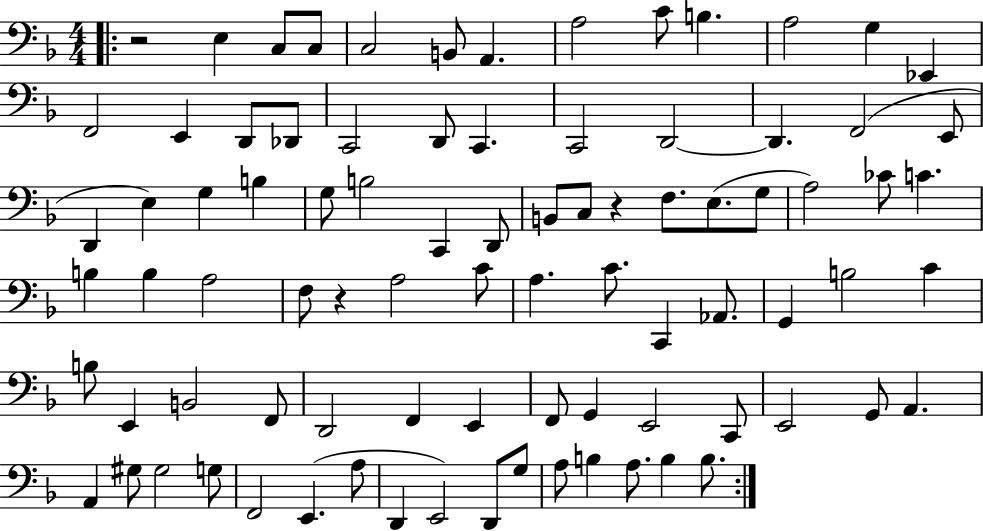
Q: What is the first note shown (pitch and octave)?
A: E3